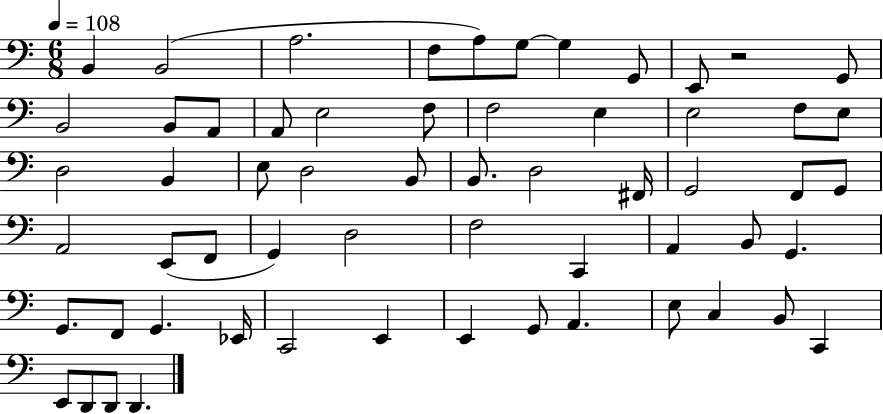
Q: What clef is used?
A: bass